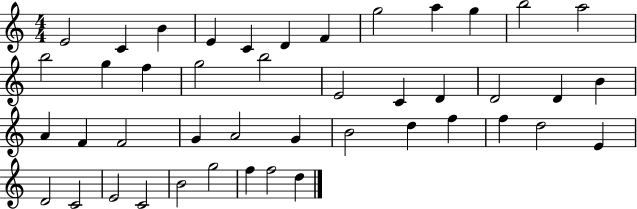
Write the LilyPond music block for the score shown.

{
  \clef treble
  \numericTimeSignature
  \time 4/4
  \key c \major
  e'2 c'4 b'4 | e'4 c'4 d'4 f'4 | g''2 a''4 g''4 | b''2 a''2 | \break b''2 g''4 f''4 | g''2 b''2 | e'2 c'4 d'4 | d'2 d'4 b'4 | \break a'4 f'4 f'2 | g'4 a'2 g'4 | b'2 d''4 f''4 | f''4 d''2 e'4 | \break d'2 c'2 | e'2 c'2 | b'2 g''2 | f''4 f''2 d''4 | \break \bar "|."
}